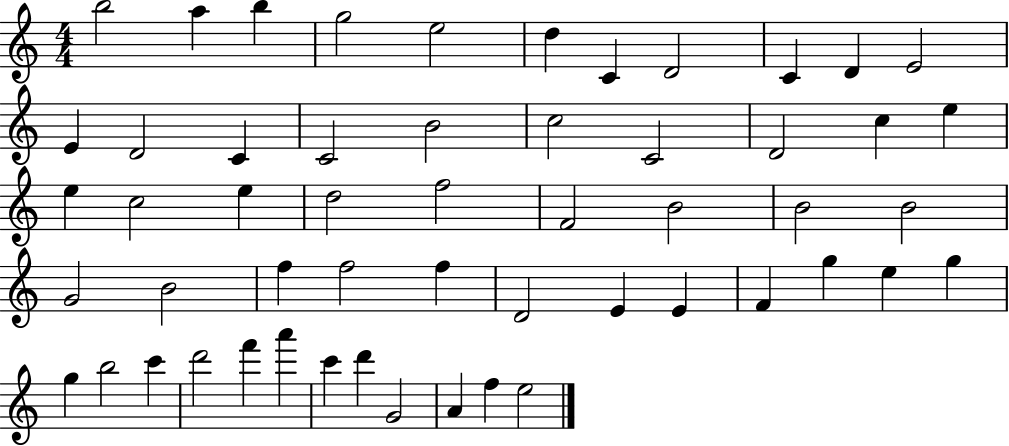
B5/h A5/q B5/q G5/h E5/h D5/q C4/q D4/h C4/q D4/q E4/h E4/q D4/h C4/q C4/h B4/h C5/h C4/h D4/h C5/q E5/q E5/q C5/h E5/q D5/h F5/h F4/h B4/h B4/h B4/h G4/h B4/h F5/q F5/h F5/q D4/h E4/q E4/q F4/q G5/q E5/q G5/q G5/q B5/h C6/q D6/h F6/q A6/q C6/q D6/q G4/h A4/q F5/q E5/h